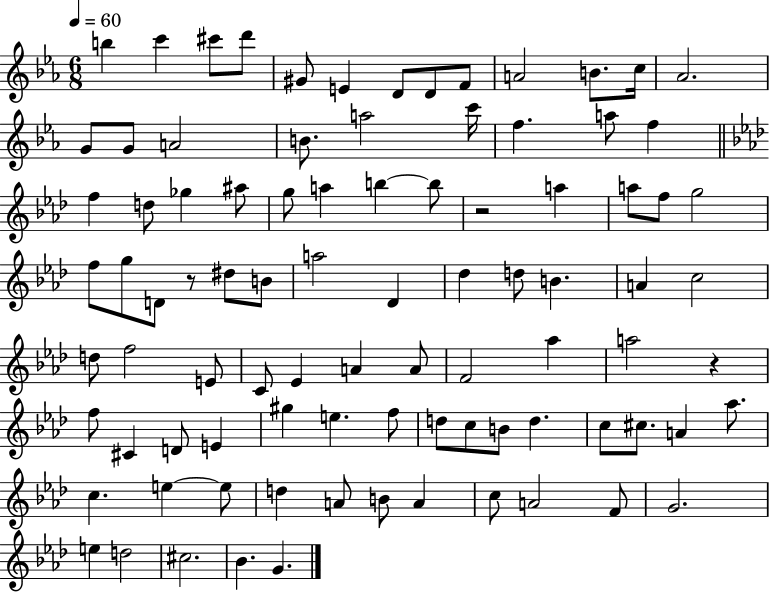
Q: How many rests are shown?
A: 3